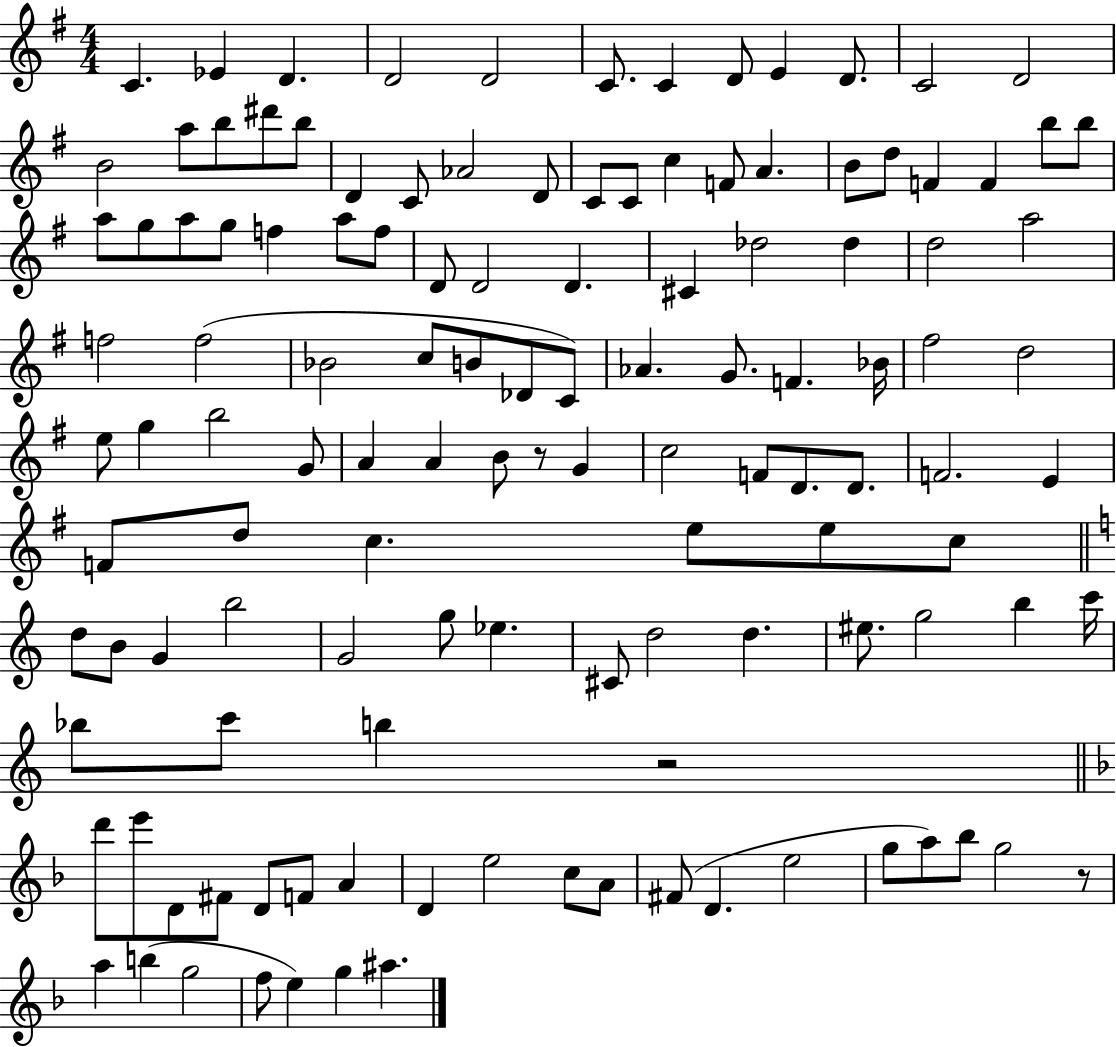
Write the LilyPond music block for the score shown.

{
  \clef treble
  \numericTimeSignature
  \time 4/4
  \key g \major
  c'4. ees'4 d'4. | d'2 d'2 | c'8. c'4 d'8 e'4 d'8. | c'2 d'2 | \break b'2 a''8 b''8 dis'''8 b''8 | d'4 c'8 aes'2 d'8 | c'8 c'8 c''4 f'8 a'4. | b'8 d''8 f'4 f'4 b''8 b''8 | \break a''8 g''8 a''8 g''8 f''4 a''8 f''8 | d'8 d'2 d'4. | cis'4 des''2 des''4 | d''2 a''2 | \break f''2 f''2( | bes'2 c''8 b'8 des'8 c'8) | aes'4. g'8. f'4. bes'16 | fis''2 d''2 | \break e''8 g''4 b''2 g'8 | a'4 a'4 b'8 r8 g'4 | c''2 f'8 d'8. d'8. | f'2. e'4 | \break f'8 d''8 c''4. e''8 e''8 c''8 | \bar "||" \break \key c \major d''8 b'8 g'4 b''2 | g'2 g''8 ees''4. | cis'8 d''2 d''4. | eis''8. g''2 b''4 c'''16 | \break bes''8 c'''8 b''4 r2 | \bar "||" \break \key d \minor d'''8 e'''8 d'8 fis'8 d'8 f'8 a'4 | d'4 e''2 c''8 a'8 | fis'8( d'4. e''2 | g''8 a''8) bes''8 g''2 r8 | \break a''4 b''4( g''2 | f''8 e''4) g''4 ais''4. | \bar "|."
}